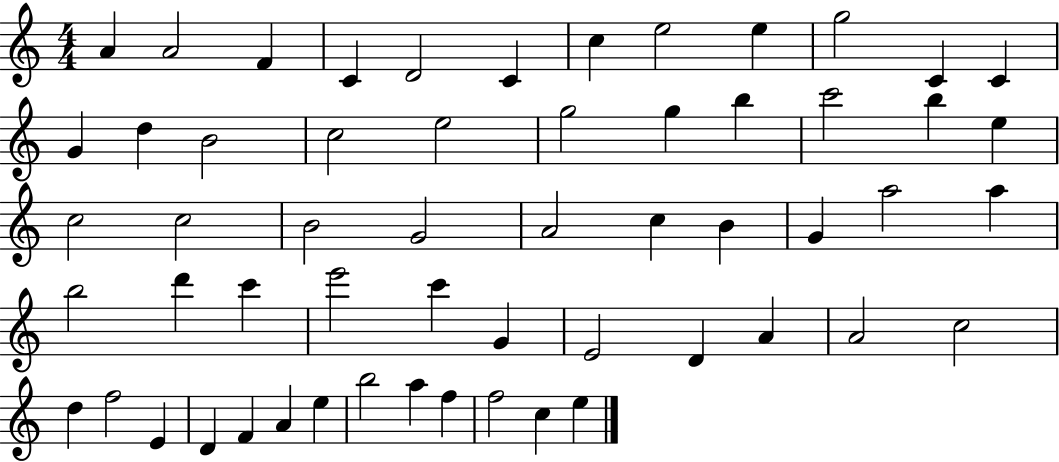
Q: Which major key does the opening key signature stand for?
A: C major